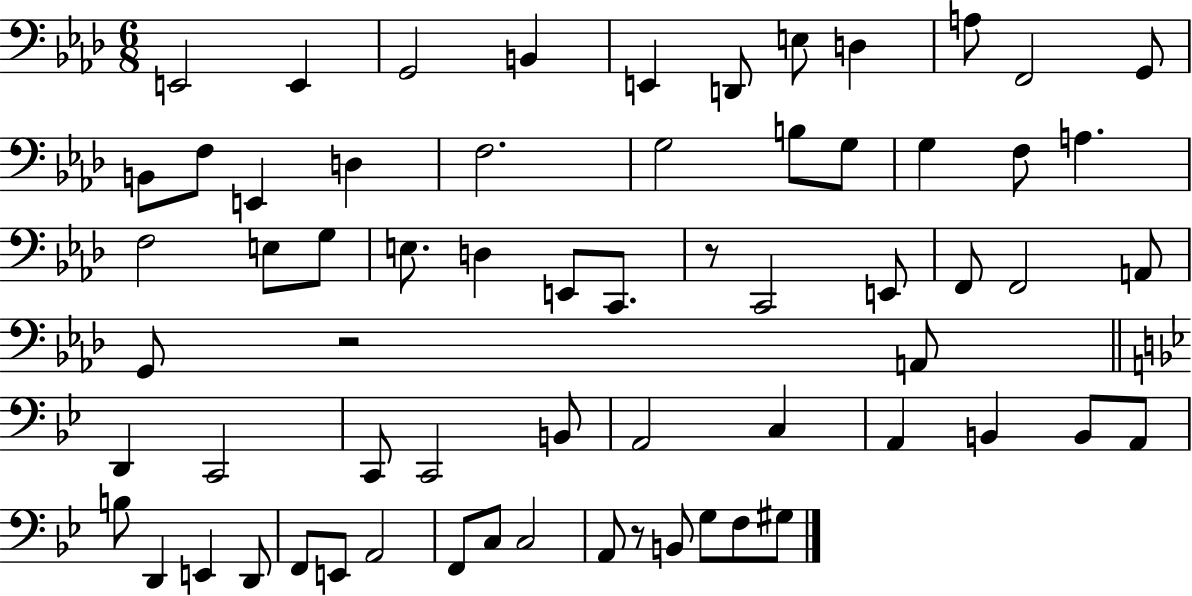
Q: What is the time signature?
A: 6/8